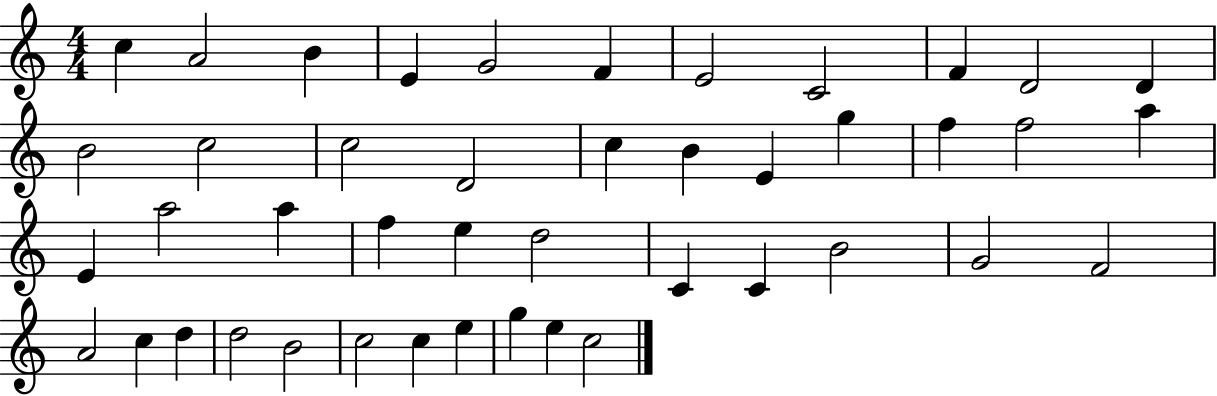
C5/q A4/h B4/q E4/q G4/h F4/q E4/h C4/h F4/q D4/h D4/q B4/h C5/h C5/h D4/h C5/q B4/q E4/q G5/q F5/q F5/h A5/q E4/q A5/h A5/q F5/q E5/q D5/h C4/q C4/q B4/h G4/h F4/h A4/h C5/q D5/q D5/h B4/h C5/h C5/q E5/q G5/q E5/q C5/h